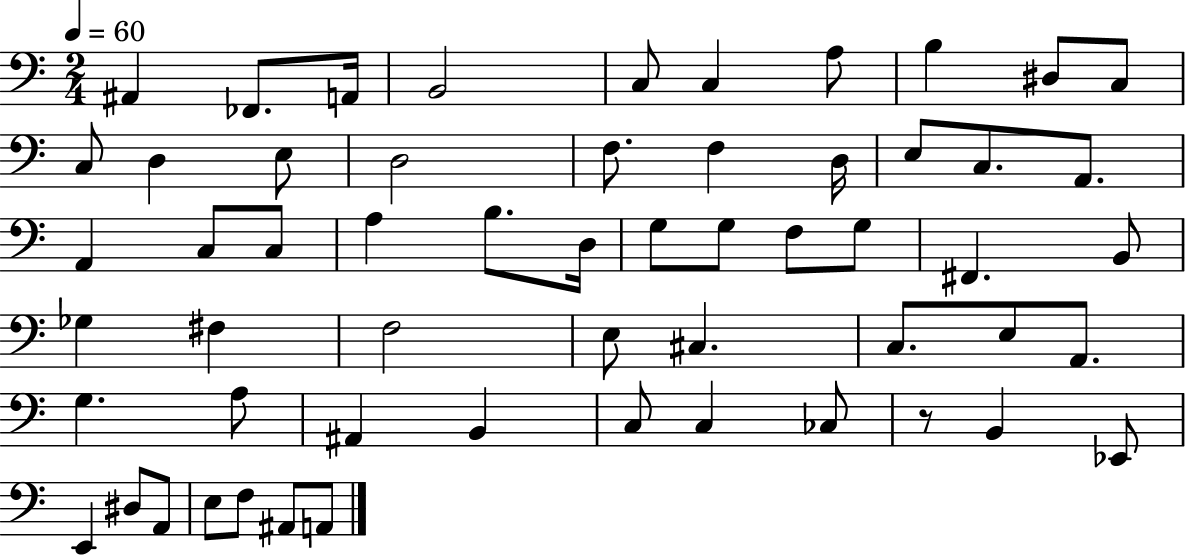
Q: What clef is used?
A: bass